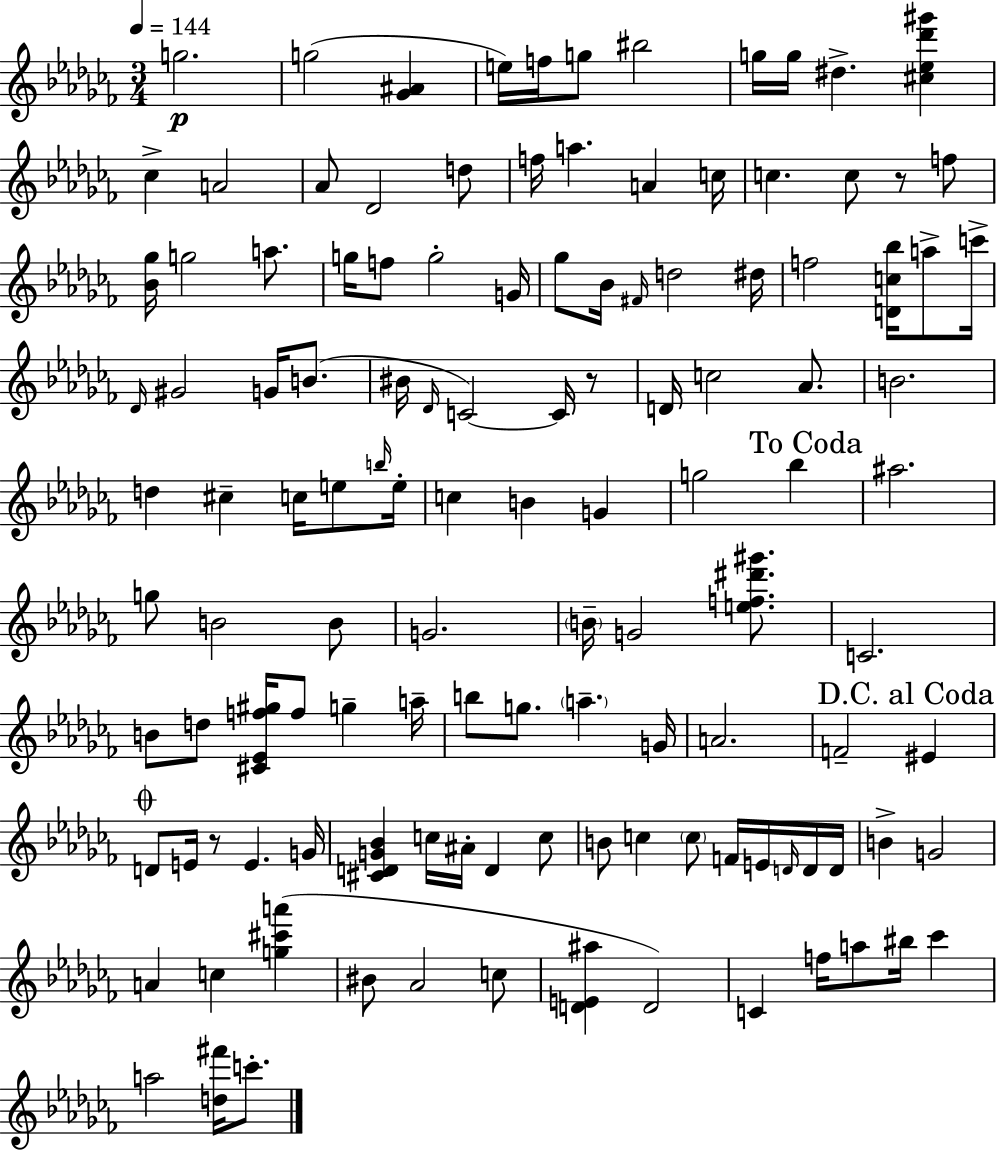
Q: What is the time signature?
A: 3/4